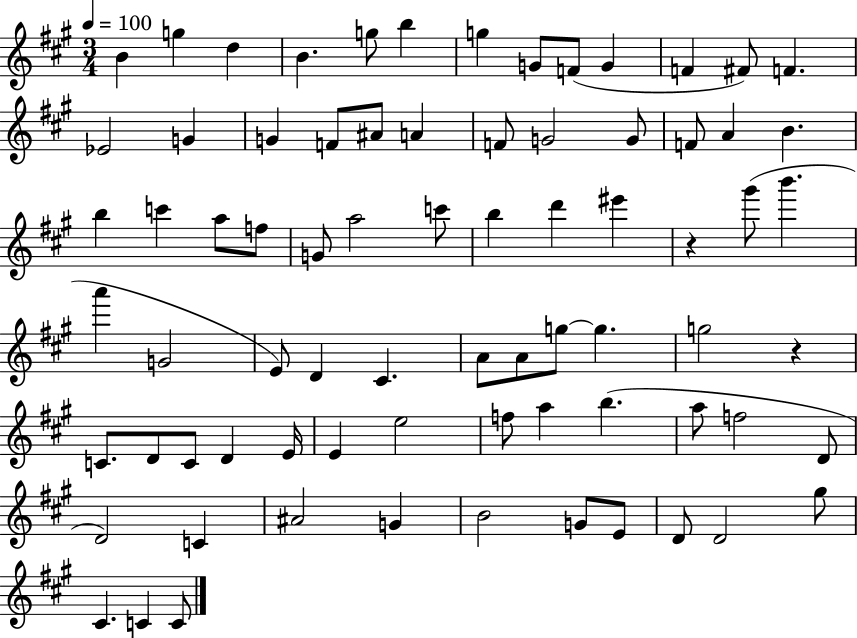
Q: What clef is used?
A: treble